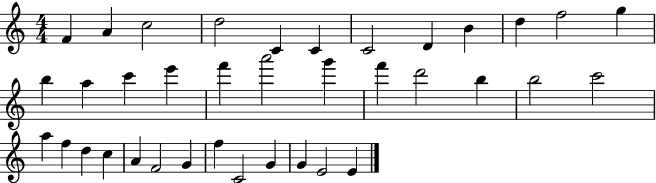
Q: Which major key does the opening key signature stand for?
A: C major